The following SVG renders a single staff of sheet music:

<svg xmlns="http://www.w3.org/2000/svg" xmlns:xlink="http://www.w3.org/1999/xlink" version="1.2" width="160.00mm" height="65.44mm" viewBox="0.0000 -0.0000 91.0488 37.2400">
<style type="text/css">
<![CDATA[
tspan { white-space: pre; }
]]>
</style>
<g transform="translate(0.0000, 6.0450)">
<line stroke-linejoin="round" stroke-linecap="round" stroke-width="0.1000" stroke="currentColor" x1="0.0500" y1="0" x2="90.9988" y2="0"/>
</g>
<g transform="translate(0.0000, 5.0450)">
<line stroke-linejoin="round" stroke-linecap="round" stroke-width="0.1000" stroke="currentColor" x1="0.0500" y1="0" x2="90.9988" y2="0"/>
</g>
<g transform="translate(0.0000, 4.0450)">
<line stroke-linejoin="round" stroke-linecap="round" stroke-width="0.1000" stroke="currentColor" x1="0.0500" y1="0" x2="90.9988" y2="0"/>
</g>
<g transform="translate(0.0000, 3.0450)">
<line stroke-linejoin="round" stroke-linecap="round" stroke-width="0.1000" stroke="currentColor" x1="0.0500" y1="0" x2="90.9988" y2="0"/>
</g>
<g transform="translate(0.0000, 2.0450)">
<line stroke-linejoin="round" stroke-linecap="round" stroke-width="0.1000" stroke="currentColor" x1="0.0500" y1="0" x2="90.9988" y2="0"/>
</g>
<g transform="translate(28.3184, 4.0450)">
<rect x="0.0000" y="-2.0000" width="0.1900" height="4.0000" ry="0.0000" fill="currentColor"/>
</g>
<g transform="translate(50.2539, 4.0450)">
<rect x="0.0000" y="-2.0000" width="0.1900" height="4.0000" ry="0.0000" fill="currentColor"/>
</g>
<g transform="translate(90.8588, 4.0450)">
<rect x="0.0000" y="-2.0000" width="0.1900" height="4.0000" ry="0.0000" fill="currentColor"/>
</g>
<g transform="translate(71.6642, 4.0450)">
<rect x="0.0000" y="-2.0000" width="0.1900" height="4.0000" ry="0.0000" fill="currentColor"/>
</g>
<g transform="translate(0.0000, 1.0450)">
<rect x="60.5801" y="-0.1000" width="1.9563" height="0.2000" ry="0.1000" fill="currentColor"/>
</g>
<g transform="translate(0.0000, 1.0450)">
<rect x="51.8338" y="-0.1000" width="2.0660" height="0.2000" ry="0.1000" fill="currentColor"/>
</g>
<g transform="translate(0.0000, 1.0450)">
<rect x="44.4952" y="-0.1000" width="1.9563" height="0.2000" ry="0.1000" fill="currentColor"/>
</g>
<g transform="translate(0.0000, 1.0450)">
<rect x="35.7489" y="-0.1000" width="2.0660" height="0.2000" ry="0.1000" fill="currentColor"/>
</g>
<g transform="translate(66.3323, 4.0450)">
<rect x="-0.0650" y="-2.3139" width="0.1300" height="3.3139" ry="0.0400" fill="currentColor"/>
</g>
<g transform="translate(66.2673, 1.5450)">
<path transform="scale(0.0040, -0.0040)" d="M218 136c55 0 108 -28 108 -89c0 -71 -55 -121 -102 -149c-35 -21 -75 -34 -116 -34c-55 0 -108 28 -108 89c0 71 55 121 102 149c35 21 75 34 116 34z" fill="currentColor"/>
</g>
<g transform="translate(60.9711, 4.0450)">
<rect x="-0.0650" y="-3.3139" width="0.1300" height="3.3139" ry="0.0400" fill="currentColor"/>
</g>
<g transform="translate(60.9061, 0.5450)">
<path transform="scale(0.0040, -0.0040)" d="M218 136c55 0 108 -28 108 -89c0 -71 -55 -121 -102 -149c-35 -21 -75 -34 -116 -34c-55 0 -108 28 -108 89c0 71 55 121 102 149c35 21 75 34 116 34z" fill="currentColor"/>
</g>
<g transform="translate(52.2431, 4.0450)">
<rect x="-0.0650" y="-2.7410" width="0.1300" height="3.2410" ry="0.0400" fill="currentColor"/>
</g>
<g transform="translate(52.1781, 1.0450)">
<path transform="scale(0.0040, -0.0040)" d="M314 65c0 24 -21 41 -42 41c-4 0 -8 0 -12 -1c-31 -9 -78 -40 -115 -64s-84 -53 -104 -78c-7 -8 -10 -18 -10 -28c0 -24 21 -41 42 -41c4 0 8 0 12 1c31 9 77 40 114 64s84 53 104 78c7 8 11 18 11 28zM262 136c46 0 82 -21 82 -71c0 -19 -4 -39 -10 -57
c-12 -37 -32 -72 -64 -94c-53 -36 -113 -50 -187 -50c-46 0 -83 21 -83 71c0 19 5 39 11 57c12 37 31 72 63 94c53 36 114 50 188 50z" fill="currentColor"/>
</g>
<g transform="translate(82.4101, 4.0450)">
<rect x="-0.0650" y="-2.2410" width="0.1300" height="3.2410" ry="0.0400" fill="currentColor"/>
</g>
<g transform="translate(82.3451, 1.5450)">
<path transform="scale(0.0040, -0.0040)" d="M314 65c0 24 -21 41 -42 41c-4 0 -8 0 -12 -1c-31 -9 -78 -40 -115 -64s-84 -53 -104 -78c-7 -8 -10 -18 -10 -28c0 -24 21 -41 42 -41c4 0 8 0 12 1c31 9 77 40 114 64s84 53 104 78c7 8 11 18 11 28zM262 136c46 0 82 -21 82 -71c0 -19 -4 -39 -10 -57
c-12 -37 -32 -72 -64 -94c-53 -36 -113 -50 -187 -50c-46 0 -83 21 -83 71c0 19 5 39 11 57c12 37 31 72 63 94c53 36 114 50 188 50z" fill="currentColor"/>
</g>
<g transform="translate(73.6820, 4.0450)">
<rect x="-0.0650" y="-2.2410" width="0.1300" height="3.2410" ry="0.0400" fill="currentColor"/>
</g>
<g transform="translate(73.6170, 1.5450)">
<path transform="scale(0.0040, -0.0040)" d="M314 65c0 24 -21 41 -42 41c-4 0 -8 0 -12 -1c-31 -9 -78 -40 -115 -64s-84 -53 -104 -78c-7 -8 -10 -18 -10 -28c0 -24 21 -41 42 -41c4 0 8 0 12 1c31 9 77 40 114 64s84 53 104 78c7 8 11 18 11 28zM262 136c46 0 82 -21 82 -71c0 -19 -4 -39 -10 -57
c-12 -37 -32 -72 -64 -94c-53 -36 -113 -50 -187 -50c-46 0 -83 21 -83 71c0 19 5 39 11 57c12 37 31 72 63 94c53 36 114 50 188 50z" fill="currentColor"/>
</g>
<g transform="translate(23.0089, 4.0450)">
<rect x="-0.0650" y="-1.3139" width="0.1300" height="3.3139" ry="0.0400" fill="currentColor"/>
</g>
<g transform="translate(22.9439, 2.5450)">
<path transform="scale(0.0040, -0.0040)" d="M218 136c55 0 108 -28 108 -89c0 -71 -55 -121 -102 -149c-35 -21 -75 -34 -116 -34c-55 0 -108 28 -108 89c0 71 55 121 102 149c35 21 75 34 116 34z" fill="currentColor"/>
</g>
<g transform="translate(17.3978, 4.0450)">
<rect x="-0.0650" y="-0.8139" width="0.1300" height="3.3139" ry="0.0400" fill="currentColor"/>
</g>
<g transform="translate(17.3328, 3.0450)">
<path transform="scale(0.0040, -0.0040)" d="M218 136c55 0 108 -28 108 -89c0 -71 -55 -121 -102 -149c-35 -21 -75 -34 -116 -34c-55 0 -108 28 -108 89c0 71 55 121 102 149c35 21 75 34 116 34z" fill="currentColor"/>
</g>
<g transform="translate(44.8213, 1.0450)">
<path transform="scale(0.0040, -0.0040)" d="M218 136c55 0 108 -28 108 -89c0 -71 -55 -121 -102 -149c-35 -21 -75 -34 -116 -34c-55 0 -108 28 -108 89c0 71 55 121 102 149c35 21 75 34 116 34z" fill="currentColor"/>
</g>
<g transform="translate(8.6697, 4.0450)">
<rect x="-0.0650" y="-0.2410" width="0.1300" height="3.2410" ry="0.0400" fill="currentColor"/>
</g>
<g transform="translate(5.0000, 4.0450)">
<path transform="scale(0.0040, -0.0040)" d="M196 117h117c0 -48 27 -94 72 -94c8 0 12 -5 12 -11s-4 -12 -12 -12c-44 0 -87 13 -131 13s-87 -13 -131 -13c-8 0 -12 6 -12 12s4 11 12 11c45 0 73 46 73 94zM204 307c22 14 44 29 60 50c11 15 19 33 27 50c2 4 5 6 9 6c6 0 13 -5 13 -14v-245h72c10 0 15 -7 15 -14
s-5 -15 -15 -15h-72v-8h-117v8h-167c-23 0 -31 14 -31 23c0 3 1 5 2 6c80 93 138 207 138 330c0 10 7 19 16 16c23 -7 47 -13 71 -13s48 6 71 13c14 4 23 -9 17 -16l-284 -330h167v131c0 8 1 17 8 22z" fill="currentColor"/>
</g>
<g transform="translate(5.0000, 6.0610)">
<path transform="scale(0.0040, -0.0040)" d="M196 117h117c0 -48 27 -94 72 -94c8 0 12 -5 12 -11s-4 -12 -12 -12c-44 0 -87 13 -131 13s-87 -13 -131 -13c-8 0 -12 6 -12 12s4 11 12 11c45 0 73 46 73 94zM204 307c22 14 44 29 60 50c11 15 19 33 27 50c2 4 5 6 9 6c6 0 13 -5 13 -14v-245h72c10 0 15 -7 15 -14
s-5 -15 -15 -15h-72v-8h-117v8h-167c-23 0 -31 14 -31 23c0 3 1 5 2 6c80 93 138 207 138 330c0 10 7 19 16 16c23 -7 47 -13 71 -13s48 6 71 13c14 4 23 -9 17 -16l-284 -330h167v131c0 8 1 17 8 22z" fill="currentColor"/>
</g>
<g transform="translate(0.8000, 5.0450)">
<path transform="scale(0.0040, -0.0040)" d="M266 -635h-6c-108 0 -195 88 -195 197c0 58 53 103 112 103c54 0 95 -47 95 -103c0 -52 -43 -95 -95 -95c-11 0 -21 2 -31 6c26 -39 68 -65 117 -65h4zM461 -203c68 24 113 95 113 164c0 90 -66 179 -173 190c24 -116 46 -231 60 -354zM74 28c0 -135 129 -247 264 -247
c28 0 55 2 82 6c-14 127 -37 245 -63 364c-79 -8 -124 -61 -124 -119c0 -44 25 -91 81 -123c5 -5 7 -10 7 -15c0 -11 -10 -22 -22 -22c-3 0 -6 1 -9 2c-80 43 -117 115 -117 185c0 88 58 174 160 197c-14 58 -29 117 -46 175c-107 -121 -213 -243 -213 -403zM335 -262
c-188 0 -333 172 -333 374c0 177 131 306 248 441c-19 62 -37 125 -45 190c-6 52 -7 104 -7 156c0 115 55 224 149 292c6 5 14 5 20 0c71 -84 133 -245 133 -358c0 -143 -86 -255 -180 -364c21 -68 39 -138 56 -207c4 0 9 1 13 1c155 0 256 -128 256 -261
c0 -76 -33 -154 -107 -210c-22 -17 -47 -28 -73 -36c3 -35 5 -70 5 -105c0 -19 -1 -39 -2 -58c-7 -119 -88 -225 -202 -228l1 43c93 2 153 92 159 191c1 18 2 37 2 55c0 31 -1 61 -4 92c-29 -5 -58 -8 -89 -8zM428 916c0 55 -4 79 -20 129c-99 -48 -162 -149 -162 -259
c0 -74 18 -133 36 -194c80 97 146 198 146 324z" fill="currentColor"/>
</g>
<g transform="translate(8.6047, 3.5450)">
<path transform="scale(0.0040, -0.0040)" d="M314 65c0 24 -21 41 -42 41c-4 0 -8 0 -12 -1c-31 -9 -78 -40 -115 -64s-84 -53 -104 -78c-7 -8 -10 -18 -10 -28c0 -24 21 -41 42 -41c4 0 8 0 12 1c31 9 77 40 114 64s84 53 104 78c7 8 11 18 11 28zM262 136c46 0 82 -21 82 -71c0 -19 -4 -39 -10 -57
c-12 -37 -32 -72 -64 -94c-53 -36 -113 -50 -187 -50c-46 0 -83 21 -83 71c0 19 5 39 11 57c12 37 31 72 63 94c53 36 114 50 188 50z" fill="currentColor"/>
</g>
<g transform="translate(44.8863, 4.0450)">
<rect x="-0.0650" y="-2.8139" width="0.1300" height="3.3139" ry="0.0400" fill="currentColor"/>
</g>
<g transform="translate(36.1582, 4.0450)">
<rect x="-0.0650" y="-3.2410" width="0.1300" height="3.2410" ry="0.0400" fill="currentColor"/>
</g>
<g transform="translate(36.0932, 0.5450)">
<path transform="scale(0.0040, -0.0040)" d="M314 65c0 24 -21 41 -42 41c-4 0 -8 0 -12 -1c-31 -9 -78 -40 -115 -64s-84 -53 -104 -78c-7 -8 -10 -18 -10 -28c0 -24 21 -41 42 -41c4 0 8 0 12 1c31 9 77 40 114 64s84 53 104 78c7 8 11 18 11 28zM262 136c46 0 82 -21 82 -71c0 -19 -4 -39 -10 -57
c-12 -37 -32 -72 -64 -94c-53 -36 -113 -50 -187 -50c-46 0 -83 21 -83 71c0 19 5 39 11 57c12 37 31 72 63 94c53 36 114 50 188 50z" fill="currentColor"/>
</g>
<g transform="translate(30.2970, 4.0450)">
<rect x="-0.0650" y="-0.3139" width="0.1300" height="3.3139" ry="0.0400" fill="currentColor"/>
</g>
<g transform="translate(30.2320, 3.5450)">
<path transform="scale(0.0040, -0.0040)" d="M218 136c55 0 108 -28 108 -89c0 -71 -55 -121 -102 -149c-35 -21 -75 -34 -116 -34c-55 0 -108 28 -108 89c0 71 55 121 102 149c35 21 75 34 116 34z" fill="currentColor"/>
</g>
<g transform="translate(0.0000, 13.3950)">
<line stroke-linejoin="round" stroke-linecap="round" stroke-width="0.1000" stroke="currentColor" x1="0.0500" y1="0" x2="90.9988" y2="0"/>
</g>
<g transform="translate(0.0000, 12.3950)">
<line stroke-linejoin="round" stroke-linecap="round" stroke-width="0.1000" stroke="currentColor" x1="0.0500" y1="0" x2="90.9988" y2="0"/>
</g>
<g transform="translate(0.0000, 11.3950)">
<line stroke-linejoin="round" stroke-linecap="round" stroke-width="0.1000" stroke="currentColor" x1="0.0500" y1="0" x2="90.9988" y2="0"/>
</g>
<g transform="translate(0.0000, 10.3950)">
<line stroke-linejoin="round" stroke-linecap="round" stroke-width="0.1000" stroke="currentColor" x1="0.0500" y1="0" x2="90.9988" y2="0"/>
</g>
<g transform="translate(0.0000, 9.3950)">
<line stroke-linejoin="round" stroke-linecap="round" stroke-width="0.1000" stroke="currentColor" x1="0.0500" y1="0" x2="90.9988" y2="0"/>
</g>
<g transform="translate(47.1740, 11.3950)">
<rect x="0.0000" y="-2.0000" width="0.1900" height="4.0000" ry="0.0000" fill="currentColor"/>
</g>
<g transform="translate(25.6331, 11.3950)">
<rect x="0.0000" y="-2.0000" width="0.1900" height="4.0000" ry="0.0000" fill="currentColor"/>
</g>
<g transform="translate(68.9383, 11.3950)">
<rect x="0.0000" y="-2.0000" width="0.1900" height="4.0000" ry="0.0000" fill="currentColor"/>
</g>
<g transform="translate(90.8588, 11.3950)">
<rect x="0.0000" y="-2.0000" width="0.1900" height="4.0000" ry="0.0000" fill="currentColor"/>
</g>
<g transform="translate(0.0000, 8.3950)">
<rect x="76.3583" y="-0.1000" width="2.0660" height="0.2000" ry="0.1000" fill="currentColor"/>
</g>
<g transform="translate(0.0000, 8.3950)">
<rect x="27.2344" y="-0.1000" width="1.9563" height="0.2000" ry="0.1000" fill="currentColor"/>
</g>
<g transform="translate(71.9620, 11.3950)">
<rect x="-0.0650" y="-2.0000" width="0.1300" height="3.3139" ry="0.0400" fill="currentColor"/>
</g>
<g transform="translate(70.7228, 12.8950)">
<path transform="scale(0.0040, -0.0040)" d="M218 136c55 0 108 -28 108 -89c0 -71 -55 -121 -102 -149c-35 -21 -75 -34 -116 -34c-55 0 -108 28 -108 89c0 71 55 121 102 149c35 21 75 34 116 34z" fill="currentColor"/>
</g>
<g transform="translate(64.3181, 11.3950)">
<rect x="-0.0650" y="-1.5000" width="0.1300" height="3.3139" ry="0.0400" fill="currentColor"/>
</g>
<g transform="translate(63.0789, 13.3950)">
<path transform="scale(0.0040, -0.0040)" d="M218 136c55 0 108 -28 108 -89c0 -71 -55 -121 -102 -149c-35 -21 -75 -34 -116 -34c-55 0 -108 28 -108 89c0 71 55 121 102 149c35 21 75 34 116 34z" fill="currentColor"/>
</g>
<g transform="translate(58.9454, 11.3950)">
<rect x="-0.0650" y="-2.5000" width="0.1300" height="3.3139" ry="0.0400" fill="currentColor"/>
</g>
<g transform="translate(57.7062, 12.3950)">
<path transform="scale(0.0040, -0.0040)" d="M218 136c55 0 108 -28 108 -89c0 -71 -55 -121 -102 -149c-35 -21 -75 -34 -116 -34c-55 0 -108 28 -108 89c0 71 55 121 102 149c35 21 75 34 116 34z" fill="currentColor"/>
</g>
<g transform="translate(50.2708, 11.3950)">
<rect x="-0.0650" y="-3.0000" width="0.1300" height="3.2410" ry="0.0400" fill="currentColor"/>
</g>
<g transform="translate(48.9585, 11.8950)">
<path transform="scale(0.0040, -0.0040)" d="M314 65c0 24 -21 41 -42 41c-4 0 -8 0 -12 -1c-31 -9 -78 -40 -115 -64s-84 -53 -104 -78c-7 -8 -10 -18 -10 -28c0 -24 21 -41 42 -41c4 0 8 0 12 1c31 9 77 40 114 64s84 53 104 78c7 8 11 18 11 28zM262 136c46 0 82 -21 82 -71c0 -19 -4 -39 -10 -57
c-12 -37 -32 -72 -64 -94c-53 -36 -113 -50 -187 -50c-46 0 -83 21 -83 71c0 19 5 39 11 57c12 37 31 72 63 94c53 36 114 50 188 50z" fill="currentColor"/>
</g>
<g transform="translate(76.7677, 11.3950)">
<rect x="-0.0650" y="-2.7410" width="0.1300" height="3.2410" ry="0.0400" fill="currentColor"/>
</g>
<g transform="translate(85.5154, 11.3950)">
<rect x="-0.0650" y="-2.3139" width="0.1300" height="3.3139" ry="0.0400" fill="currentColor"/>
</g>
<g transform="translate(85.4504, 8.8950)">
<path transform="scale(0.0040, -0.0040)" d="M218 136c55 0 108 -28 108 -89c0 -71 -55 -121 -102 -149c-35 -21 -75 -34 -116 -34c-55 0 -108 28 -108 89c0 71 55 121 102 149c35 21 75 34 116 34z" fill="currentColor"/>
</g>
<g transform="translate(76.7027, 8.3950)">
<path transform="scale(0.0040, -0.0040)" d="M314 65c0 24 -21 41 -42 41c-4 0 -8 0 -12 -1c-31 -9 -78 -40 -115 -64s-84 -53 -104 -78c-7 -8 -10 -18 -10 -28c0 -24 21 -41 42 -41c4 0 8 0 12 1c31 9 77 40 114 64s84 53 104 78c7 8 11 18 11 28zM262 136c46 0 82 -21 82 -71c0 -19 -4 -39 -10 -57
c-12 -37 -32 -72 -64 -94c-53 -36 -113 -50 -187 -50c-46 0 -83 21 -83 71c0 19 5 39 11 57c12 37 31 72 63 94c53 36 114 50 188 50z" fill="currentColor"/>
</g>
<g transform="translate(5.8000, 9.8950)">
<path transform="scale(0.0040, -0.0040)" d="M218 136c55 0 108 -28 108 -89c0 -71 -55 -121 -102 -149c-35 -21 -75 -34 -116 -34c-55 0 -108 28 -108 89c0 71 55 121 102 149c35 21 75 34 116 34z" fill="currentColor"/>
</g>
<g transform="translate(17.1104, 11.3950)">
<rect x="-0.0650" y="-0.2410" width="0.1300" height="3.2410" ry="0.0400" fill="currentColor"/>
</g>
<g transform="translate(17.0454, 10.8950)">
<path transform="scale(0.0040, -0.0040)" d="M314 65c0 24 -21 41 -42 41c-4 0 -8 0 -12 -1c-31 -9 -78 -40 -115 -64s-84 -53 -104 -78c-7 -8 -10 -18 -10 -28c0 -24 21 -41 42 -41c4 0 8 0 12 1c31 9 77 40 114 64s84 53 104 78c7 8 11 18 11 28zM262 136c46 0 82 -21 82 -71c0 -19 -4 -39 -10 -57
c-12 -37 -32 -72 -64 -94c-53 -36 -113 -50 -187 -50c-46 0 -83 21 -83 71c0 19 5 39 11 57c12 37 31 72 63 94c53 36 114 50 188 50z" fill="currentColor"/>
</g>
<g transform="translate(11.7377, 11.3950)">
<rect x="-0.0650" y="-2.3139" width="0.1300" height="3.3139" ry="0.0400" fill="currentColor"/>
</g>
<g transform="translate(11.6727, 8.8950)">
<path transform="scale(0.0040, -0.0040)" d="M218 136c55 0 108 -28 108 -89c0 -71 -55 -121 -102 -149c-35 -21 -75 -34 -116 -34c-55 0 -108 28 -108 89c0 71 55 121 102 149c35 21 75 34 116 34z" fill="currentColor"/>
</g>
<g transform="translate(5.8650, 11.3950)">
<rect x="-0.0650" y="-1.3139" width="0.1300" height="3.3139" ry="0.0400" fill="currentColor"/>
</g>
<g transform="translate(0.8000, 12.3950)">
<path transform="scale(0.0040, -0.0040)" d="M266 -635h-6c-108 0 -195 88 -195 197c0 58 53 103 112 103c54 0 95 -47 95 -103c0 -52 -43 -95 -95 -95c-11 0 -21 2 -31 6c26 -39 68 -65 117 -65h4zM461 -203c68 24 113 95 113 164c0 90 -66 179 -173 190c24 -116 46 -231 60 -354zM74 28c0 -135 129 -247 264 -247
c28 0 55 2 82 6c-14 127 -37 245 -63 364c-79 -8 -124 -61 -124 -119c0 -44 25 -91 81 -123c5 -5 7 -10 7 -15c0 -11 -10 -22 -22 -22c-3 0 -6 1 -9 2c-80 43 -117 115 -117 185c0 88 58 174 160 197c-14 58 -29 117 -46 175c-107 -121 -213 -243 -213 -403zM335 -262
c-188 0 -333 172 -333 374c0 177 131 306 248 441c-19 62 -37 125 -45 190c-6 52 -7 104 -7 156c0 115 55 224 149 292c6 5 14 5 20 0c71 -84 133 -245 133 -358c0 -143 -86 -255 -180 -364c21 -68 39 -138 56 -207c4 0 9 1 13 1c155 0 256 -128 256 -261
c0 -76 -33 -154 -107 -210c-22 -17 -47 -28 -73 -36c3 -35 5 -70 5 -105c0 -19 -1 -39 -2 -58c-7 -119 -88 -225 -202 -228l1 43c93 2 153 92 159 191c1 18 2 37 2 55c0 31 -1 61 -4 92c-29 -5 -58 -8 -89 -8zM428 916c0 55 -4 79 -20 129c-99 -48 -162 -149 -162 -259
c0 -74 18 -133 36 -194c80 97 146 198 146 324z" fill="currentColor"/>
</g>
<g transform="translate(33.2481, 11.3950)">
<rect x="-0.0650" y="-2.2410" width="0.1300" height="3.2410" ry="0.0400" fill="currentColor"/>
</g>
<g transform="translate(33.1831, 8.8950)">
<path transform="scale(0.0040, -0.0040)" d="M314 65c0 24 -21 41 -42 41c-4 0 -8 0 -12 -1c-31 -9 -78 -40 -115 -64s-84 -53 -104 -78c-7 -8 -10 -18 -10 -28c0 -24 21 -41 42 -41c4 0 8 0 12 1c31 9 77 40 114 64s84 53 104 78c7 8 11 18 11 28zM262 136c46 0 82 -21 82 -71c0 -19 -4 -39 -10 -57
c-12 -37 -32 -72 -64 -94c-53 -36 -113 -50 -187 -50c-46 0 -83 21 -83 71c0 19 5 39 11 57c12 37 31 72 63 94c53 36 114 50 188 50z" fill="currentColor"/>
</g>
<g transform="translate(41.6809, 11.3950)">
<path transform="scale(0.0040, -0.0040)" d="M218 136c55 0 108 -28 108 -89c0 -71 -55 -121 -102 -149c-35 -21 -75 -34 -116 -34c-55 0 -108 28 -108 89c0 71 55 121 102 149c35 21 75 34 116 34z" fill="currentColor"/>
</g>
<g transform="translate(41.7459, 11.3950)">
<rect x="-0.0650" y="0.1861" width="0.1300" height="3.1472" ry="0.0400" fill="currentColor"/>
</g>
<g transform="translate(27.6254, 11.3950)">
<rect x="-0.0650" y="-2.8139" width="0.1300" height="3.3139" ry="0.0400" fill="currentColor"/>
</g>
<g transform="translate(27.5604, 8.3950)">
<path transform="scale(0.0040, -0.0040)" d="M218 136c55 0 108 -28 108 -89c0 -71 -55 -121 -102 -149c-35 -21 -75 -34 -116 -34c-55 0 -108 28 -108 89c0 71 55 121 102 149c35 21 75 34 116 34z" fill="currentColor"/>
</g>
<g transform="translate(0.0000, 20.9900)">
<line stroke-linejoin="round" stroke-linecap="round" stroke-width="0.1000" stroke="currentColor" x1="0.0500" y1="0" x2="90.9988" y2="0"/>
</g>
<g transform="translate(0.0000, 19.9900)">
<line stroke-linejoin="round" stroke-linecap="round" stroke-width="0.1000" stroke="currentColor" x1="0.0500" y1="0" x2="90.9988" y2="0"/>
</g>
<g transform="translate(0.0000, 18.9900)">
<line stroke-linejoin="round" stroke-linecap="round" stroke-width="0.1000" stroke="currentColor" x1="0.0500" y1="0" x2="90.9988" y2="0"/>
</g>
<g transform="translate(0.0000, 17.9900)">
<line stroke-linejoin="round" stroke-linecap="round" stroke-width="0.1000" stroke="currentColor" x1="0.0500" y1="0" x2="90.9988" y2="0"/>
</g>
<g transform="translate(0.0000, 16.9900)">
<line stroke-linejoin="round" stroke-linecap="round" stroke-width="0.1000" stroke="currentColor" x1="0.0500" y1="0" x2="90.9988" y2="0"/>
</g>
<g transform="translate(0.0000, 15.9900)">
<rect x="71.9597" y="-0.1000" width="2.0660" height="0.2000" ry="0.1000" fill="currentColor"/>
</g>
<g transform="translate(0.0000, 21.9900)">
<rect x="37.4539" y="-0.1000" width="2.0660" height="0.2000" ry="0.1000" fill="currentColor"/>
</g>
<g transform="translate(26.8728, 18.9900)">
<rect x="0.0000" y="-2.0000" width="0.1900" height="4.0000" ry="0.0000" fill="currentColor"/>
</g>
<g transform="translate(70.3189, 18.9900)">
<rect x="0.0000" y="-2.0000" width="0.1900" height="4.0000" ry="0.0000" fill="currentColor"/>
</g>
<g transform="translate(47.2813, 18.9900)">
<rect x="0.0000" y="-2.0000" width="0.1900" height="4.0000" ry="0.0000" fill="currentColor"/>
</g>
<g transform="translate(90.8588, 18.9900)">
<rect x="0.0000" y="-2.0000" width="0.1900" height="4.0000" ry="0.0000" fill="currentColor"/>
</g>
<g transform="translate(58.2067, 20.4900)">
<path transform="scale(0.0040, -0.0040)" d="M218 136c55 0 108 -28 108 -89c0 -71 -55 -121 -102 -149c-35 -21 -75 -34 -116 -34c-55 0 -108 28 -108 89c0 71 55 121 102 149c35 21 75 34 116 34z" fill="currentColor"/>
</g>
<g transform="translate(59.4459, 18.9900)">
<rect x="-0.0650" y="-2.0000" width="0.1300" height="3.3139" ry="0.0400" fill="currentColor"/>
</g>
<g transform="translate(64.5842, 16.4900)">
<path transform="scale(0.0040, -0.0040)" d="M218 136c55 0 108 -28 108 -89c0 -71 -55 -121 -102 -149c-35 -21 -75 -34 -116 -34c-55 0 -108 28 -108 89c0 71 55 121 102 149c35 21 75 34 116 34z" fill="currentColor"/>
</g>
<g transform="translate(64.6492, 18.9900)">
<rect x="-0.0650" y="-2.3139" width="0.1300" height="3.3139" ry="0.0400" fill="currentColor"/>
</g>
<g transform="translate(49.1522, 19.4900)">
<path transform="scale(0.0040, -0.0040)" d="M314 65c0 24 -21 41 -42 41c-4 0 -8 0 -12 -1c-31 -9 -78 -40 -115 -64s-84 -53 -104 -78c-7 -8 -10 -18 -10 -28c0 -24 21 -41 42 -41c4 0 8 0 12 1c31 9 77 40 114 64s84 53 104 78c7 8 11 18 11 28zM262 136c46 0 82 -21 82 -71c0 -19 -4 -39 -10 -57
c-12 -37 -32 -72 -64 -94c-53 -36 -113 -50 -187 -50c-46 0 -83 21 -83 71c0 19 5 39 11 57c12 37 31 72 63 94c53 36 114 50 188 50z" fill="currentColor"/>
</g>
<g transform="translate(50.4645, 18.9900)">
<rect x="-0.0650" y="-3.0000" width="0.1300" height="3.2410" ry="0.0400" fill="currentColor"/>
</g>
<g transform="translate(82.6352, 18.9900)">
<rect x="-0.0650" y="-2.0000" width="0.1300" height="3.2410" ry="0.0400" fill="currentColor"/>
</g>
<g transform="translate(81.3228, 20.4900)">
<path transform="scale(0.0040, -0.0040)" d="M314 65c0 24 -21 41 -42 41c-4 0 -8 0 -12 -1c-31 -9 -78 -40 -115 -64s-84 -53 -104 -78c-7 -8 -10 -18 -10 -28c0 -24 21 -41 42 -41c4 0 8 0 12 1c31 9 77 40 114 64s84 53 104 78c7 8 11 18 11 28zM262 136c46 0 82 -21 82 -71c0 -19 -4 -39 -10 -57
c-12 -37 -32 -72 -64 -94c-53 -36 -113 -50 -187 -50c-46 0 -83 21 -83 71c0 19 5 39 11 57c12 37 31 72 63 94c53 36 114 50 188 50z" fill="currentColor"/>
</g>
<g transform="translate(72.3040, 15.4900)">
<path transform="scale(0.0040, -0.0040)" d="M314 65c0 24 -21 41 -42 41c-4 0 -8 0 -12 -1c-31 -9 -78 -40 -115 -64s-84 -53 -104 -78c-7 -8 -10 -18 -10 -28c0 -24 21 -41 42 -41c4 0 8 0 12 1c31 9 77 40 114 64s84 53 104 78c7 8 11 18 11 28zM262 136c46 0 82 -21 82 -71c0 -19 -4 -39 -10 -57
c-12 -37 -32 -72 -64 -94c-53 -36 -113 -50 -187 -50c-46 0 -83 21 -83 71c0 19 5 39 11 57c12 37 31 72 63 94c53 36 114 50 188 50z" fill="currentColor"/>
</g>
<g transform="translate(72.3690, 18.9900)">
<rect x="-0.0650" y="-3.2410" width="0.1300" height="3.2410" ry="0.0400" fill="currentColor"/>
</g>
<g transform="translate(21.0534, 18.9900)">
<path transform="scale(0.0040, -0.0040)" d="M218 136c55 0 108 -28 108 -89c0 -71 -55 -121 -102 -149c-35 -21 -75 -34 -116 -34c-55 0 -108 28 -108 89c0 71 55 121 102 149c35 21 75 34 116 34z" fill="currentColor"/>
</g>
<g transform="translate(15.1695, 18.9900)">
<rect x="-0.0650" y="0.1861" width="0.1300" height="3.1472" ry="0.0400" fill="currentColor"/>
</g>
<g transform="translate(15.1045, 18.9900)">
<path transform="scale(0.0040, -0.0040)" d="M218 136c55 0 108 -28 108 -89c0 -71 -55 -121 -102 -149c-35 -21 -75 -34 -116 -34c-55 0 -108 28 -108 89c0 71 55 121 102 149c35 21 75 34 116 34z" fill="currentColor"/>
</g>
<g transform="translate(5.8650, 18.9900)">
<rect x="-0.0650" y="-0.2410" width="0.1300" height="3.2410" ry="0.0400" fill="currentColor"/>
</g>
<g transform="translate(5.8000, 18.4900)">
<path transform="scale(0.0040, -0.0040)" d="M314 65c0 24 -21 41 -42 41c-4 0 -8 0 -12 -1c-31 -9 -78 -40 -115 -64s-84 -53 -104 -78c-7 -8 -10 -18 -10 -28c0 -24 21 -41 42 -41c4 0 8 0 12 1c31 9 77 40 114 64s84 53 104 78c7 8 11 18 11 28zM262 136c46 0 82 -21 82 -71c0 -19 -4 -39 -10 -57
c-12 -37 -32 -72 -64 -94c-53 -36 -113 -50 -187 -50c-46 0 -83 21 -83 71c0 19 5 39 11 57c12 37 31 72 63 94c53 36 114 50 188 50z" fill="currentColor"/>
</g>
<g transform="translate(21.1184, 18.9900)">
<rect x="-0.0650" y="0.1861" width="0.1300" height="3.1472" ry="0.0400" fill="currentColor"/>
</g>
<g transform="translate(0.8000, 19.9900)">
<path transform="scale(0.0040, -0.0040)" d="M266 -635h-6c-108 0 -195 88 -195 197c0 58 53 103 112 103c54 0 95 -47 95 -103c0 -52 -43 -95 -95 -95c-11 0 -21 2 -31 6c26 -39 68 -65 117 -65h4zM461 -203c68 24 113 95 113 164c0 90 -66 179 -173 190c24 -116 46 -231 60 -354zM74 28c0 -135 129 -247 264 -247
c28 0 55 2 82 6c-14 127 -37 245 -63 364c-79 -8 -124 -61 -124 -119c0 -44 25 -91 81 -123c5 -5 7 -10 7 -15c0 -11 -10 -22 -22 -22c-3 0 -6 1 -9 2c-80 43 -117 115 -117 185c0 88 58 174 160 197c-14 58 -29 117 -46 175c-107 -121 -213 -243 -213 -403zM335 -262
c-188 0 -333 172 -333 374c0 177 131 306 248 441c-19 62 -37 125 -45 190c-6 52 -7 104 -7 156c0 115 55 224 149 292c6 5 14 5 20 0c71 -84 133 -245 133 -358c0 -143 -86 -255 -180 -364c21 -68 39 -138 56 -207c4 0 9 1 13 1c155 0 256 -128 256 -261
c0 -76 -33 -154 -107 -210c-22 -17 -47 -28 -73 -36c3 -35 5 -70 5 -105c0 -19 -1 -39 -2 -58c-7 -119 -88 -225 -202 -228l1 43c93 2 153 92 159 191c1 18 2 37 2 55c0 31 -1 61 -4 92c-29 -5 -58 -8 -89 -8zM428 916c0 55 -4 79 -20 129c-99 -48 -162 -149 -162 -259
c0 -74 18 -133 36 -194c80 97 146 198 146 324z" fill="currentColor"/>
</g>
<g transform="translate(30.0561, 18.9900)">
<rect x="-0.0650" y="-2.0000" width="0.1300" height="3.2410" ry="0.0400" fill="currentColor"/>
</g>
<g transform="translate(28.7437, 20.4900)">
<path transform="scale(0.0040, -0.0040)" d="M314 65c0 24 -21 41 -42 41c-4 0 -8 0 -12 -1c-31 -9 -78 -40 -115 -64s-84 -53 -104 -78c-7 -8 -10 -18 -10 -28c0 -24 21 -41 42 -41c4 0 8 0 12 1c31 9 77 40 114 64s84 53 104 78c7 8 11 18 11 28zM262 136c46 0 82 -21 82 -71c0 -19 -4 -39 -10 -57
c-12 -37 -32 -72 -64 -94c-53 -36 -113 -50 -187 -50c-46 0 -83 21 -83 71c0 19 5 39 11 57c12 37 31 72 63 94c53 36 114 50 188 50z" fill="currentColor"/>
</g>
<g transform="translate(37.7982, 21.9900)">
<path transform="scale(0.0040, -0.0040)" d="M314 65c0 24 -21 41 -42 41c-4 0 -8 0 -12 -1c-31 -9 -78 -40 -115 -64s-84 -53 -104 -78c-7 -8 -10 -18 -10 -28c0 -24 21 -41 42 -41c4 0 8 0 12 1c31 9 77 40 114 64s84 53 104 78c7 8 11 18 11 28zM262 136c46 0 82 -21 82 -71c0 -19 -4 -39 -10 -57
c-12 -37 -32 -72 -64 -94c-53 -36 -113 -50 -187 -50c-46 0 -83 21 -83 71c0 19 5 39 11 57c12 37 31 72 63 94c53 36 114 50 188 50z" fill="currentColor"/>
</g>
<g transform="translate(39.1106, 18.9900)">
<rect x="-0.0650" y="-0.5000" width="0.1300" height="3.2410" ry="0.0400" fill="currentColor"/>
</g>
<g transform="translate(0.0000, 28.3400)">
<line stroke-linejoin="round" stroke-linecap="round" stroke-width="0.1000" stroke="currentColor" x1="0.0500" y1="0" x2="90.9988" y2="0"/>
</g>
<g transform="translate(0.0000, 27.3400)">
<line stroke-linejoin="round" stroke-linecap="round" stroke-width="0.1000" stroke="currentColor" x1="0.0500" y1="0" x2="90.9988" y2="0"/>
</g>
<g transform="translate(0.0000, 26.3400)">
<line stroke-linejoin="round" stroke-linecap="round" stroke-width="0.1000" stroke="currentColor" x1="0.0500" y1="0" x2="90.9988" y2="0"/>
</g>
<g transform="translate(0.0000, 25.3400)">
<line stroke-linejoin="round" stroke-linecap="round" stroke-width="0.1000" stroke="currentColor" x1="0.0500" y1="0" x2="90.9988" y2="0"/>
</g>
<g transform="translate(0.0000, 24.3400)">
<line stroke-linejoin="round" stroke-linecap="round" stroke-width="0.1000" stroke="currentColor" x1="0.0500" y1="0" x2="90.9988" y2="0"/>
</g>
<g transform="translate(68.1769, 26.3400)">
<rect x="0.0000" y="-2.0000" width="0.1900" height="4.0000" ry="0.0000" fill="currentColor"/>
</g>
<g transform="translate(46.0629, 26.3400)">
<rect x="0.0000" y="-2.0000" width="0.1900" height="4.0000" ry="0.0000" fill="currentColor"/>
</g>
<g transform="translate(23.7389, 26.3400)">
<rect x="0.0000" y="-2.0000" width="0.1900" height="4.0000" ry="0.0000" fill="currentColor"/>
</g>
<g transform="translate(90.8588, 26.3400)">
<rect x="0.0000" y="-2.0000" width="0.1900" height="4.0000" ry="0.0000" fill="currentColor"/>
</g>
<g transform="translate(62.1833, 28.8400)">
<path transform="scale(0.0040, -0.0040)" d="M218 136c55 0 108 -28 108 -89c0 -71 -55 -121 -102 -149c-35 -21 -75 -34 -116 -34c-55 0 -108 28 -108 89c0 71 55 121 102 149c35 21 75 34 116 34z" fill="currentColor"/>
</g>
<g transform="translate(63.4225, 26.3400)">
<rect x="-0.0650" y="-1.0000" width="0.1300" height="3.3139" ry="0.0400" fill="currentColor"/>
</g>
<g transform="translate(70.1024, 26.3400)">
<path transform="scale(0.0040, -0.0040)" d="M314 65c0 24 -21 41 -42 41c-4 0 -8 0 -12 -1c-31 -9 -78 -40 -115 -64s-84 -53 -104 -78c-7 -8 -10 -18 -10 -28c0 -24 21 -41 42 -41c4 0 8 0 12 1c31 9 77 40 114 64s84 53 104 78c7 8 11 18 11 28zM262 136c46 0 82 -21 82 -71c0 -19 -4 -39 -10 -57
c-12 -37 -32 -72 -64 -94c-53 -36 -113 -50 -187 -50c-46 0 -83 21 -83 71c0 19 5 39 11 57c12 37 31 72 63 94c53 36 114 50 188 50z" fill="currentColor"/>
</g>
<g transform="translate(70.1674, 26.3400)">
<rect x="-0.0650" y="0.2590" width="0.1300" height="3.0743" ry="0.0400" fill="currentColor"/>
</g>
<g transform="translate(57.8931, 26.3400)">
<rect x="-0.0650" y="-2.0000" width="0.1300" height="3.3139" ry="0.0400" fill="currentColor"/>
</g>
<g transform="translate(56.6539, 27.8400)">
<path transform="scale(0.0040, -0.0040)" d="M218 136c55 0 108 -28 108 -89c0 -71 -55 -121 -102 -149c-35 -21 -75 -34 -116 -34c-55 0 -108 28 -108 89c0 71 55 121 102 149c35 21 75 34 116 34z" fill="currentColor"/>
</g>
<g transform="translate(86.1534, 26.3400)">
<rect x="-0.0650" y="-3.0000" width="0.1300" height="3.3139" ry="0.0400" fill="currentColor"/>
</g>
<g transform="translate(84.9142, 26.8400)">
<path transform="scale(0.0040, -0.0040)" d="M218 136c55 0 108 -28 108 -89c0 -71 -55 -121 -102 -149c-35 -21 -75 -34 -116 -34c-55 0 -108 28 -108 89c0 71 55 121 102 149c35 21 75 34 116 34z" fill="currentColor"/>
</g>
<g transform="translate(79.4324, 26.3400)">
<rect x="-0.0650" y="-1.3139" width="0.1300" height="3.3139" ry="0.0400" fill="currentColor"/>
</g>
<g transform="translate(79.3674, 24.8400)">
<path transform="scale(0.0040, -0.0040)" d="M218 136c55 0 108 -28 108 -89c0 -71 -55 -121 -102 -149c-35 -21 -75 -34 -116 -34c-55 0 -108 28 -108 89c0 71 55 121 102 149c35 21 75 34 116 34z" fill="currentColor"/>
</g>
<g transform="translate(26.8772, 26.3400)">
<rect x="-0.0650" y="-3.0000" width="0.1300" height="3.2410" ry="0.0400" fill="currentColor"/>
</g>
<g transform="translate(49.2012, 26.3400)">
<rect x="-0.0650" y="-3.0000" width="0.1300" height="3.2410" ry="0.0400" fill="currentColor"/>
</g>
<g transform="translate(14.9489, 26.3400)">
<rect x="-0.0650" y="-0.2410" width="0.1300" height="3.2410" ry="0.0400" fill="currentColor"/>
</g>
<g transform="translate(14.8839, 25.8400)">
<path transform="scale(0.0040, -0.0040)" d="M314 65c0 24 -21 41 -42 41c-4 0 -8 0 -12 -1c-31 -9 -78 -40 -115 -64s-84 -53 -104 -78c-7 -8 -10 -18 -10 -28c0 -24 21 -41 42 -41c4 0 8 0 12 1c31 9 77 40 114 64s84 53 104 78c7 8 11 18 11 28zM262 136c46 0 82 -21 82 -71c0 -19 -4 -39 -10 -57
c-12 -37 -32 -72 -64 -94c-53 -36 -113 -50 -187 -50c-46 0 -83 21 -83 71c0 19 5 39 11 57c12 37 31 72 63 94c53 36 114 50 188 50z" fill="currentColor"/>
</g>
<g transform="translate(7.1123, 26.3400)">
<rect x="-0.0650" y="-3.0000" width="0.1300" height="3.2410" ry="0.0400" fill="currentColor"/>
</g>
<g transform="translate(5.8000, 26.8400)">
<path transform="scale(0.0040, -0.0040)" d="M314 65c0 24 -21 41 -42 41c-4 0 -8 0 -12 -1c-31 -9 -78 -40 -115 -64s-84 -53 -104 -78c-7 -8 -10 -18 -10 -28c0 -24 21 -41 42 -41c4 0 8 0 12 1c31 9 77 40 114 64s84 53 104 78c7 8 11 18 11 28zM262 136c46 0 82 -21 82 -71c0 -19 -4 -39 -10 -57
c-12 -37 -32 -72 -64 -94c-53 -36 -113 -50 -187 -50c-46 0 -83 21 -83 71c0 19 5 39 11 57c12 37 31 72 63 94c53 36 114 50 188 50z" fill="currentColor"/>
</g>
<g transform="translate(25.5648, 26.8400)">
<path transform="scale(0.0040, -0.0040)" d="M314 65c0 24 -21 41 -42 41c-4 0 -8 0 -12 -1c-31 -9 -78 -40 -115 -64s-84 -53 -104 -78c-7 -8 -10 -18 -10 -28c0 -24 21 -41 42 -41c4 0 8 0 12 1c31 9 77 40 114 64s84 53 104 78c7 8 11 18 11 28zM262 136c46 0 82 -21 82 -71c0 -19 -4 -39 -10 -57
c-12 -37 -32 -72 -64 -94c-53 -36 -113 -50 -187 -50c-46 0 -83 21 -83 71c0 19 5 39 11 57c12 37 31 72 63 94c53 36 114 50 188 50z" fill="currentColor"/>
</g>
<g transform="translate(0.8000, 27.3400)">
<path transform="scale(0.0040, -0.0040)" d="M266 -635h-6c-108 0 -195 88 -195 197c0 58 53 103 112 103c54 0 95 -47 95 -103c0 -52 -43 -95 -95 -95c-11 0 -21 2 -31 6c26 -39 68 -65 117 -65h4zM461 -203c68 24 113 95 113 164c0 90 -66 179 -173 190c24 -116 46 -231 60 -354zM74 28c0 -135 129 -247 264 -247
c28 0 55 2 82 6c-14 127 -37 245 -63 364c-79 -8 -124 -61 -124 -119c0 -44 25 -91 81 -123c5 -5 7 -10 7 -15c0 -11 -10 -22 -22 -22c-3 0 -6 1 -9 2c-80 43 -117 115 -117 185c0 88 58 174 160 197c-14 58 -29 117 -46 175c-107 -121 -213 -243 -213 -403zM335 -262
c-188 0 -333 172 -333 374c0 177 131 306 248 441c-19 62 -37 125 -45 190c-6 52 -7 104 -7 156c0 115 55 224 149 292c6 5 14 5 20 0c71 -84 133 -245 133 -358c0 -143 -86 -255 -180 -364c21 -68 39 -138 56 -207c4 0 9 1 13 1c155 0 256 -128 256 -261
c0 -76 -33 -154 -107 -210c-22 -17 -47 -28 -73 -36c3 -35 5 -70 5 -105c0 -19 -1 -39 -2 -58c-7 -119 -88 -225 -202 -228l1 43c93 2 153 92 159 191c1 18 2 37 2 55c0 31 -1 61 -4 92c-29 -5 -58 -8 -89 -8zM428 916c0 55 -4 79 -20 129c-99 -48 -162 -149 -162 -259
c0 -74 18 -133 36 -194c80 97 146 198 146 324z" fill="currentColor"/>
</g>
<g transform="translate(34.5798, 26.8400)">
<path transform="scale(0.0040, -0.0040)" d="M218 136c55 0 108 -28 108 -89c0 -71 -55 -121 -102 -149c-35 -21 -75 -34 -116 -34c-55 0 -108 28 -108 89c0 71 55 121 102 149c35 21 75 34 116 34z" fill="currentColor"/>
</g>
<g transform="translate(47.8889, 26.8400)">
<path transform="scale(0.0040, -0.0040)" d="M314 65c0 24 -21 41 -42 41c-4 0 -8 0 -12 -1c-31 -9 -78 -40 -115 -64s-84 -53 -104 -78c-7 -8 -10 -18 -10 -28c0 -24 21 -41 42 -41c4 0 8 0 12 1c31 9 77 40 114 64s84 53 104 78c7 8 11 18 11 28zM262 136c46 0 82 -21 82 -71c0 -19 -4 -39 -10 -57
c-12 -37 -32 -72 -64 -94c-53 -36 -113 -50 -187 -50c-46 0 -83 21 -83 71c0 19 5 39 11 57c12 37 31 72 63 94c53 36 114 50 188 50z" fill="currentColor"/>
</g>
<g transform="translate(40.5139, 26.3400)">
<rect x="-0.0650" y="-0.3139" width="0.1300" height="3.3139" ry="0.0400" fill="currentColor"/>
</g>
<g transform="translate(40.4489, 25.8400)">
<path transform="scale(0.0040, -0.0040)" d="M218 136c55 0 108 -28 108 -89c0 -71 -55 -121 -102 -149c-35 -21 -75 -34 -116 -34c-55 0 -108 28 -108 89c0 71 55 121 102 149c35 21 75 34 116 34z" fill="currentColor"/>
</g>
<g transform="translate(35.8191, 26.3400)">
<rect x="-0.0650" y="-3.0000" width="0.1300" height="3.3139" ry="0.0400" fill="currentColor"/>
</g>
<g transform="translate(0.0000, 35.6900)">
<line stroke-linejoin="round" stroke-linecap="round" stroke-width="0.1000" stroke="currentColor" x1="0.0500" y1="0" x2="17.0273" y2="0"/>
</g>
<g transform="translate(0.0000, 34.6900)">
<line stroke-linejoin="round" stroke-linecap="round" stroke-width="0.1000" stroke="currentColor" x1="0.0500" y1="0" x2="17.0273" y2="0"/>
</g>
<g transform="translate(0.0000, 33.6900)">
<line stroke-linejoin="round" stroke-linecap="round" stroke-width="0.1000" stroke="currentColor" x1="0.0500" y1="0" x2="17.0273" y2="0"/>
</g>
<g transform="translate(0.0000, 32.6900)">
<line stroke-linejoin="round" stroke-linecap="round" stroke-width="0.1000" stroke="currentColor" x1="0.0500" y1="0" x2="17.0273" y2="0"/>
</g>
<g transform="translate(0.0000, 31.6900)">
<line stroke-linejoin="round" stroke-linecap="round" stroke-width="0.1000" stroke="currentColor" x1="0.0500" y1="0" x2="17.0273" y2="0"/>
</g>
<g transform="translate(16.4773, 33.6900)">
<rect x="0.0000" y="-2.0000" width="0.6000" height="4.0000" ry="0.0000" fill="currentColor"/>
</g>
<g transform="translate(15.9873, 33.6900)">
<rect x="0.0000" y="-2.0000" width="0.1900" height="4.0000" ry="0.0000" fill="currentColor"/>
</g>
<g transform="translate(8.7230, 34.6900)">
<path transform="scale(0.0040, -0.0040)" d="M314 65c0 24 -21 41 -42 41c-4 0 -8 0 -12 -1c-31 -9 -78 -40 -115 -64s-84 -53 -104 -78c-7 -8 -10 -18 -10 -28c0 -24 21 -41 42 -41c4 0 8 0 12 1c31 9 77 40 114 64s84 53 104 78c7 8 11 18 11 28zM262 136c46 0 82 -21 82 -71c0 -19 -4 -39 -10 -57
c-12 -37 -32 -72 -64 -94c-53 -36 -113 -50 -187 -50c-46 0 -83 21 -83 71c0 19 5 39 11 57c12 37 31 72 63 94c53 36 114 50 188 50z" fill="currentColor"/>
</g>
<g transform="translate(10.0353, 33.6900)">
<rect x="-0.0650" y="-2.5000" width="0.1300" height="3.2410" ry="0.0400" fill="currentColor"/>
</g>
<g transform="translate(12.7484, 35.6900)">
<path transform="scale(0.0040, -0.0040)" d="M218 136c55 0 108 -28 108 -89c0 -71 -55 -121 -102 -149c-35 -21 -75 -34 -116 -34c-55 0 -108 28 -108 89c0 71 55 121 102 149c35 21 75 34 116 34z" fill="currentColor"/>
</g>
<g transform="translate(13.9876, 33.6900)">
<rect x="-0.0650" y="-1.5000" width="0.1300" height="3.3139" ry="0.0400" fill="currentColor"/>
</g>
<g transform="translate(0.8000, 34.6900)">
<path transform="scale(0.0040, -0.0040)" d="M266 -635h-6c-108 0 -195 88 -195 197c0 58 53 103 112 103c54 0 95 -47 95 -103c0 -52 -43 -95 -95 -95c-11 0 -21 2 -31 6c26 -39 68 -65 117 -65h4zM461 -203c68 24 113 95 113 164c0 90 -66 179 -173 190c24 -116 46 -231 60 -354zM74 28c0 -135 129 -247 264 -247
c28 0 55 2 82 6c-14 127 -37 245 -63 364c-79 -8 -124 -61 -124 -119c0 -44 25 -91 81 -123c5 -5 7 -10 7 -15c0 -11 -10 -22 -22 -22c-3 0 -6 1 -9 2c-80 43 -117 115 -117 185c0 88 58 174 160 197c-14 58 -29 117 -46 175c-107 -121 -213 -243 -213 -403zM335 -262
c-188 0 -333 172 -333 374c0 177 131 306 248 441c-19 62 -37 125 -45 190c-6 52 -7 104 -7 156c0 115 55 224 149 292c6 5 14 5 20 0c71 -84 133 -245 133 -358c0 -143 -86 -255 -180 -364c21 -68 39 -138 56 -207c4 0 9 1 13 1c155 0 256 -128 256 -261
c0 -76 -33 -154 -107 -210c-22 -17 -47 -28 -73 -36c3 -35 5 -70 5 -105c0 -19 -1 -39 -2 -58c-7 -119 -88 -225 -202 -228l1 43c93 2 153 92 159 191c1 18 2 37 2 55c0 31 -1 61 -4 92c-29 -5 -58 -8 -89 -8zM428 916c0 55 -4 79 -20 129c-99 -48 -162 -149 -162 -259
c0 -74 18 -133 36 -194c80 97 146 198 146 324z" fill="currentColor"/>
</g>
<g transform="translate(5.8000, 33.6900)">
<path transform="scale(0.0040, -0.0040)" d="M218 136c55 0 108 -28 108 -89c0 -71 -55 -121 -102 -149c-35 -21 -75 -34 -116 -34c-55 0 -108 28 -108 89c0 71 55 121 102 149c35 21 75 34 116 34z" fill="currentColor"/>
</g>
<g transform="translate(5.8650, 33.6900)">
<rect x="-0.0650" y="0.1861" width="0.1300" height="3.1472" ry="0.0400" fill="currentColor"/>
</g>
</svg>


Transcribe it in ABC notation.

X:1
T:
M:4/4
L:1/8
K:C
c4 d2 e2 | c2 b4 a2 | a4 b2 g2 | g4 g4 |
e2 g2 c4 | a2 g4 B2 | A4 G2 E2 | F2 a4 g2 |
c4 B2 B2 | F4 C4 | A4 F2 g2 | b4 F4 |
A4 c4 | A4 A2 c2 | A4 F2 D2 | B4 e2 A2 |
B2 G4 E2 |]